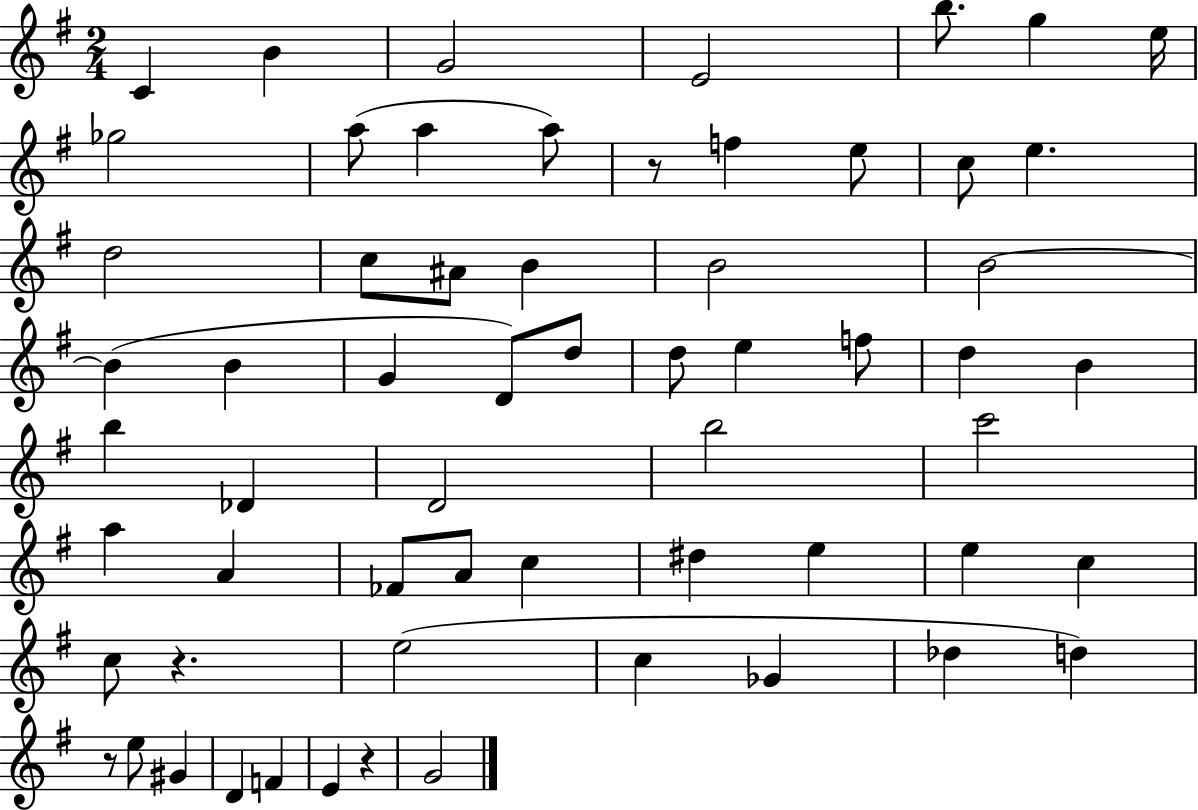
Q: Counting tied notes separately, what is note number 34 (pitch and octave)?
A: D4